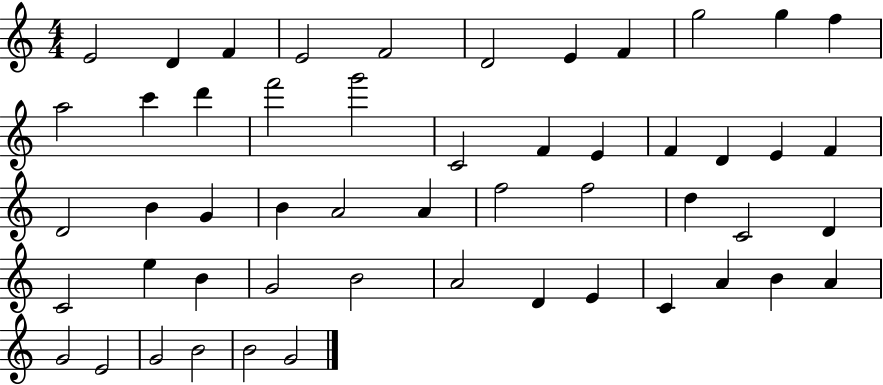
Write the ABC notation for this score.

X:1
T:
M:4/4
L:1/8
K:C
E4 D2 F2 | E4 F4 | D4 E2 F2 | g4 g2 f2 |
a4 c'2 d'2 | f'4 g'4 | C4 F2 E2 | F2 D2 E2 F2 |
D4 B2 G2 | B2 A4 A2 | f4 f4 | d2 C4 D2 |
C4 e2 B2 | G4 B4 | A4 D2 E2 | C2 A2 B2 A2 |
G4 E4 | G4 B4 | B4 G4 |]